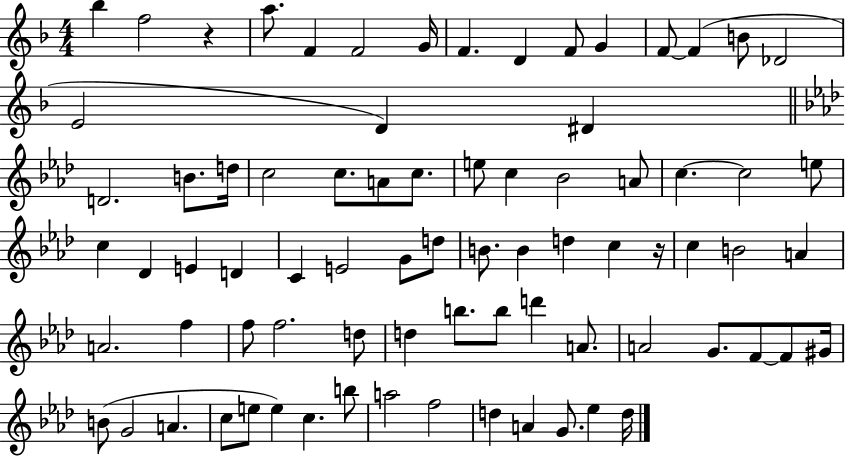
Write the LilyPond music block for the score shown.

{
  \clef treble
  \numericTimeSignature
  \time 4/4
  \key f \major
  bes''4 f''2 r4 | a''8. f'4 f'2 g'16 | f'4. d'4 f'8 g'4 | f'8~ f'4( b'8 des'2 | \break e'2 d'4) dis'4 | \bar "||" \break \key aes \major d'2. b'8. d''16 | c''2 c''8. a'8 c''8. | e''8 c''4 bes'2 a'8 | c''4.~ c''2 e''8 | \break c''4 des'4 e'4 d'4 | c'4 e'2 g'8 d''8 | b'8. b'4 d''4 c''4 r16 | c''4 b'2 a'4 | \break a'2. f''4 | f''8 f''2. d''8 | d''4 b''8. b''8 d'''4 a'8. | a'2 g'8. f'8~ f'8 gis'16 | \break b'8( g'2 a'4. | c''8 e''8 e''4) c''4. b''8 | a''2 f''2 | d''4 a'4 g'8. ees''4 d''16 | \break \bar "|."
}